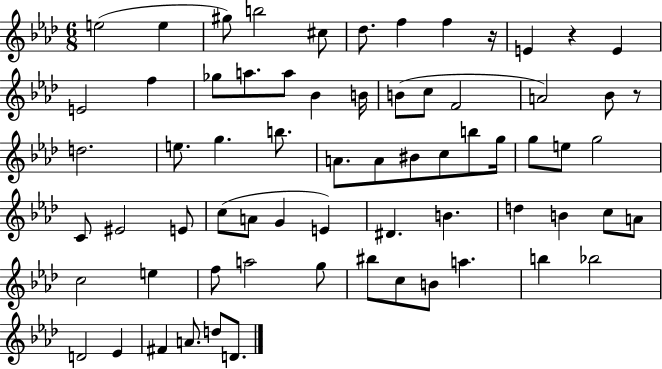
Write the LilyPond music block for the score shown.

{
  \clef treble
  \numericTimeSignature
  \time 6/8
  \key aes \major
  e''2( e''4 | gis''8) b''2 cis''8 | des''8. f''4 f''4 r16 | e'4 r4 e'4 | \break e'2 f''4 | ges''8 a''8. a''8 bes'4 b'16 | b'8( c''8 f'2 | a'2) bes'8 r8 | \break d''2. | e''8. g''4. b''8. | a'8. a'8 bis'8 c''8 b''8 g''16 | g''8 e''8 g''2 | \break c'8 eis'2 e'8 | c''8( a'8 g'4 e'4) | dis'4. b'4. | d''4 b'4 c''8 a'8 | \break c''2 e''4 | f''8 a''2 g''8 | bis''8 c''8 b'8 a''4. | b''4 bes''2 | \break d'2 ees'4 | fis'4 a'8. d''8 d'8. | \bar "|."
}